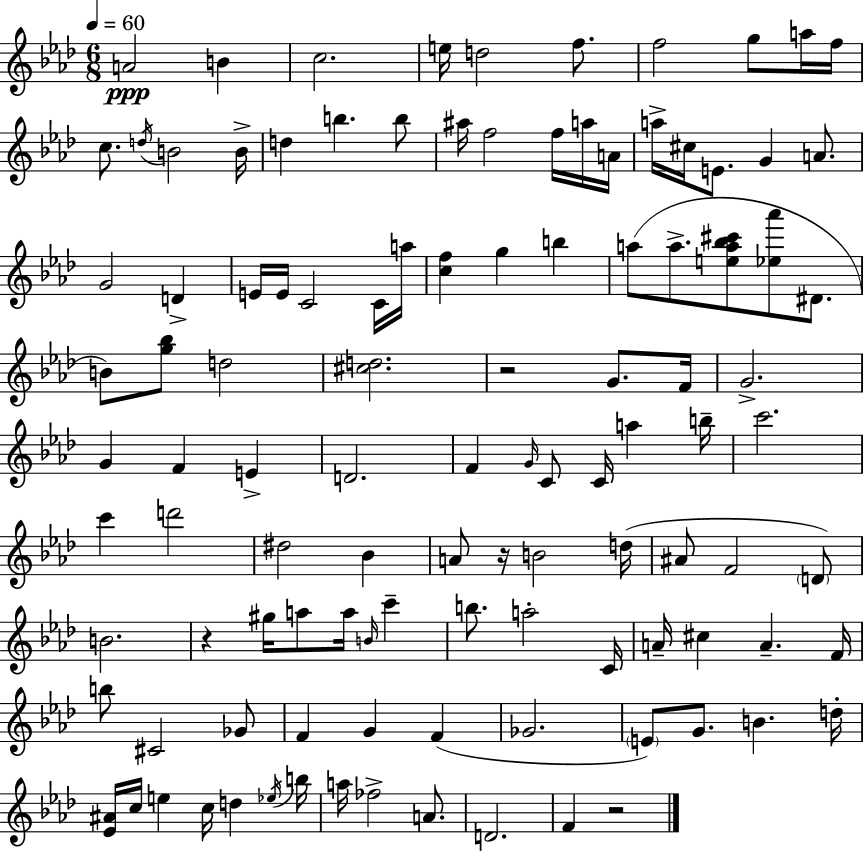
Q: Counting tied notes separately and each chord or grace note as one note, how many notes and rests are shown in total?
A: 110